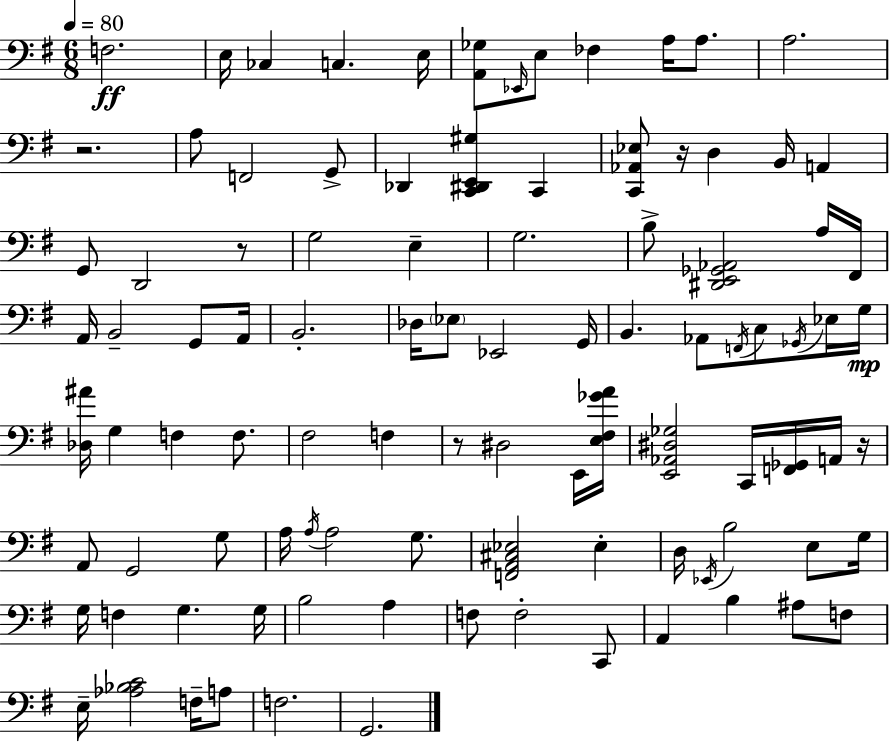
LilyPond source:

{
  \clef bass
  \numericTimeSignature
  \time 6/8
  \key e \minor
  \tempo 4 = 80
  f2.\ff | e16 ces4 c4. e16 | <a, ges>8 \grace { ees,16 } e8 fes4 a16 a8. | a2. | \break r2. | a8 f,2 g,8-> | des,4 <c, dis, e, gis>4 c,4 | <c, aes, ees>8 r16 d4 b,16 a,4 | \break g,8 d,2 r8 | g2 e4-- | g2. | b8-> <dis, e, ges, aes,>2 a16 fis,16 | \break a,16 b,2-- g,8 a,16 | b,2.-. | des16 \parenthesize ees8 ees,2 g,16 | b,4. aes,8 \acciaccatura { f,16 } c8 \acciaccatura { ges,16 } ees16 g16\mp | \break <des ais'>16 g4 f4 f8. | fis2 f4 | r8 dis2 e,16 <e fis ges' a'>16 | <e, aes, dis ges>2 c,16 <f, ges,>16 a,16 r16 | \break a,8 g,2 g8 | a16 \acciaccatura { a16 } a2 g8. | <f, a, cis ees>2 ees4-. | d16 \acciaccatura { ees,16 } b2 e8 g16 | \break g16 f4 g4. g16 | b2 a4 | f8 f2-. c,8 | a,4 b4 ais8 f8 | \break e16-- <aes bes c'>2 f16-- a8 | f2. | g,2. | \bar "|."
}